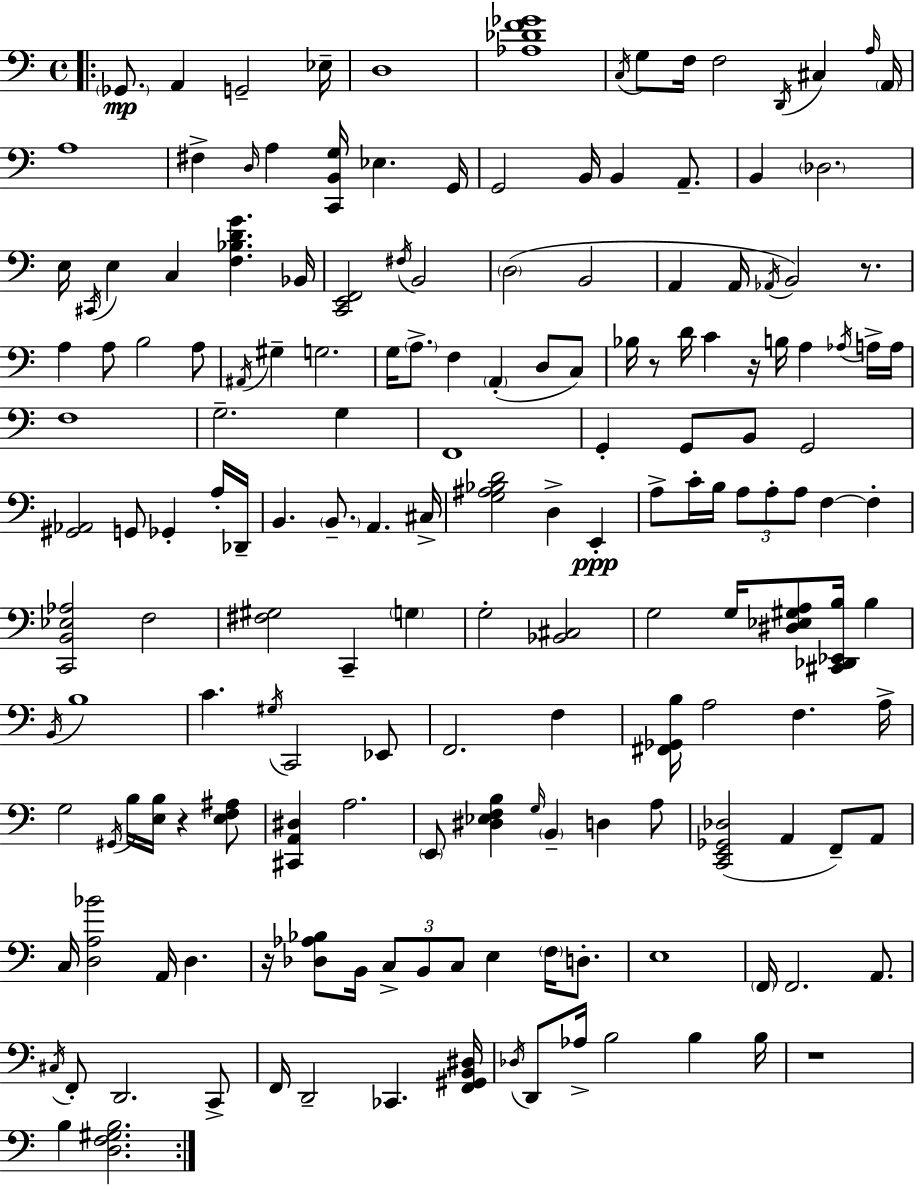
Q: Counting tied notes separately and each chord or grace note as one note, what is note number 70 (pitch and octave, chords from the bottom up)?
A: B2